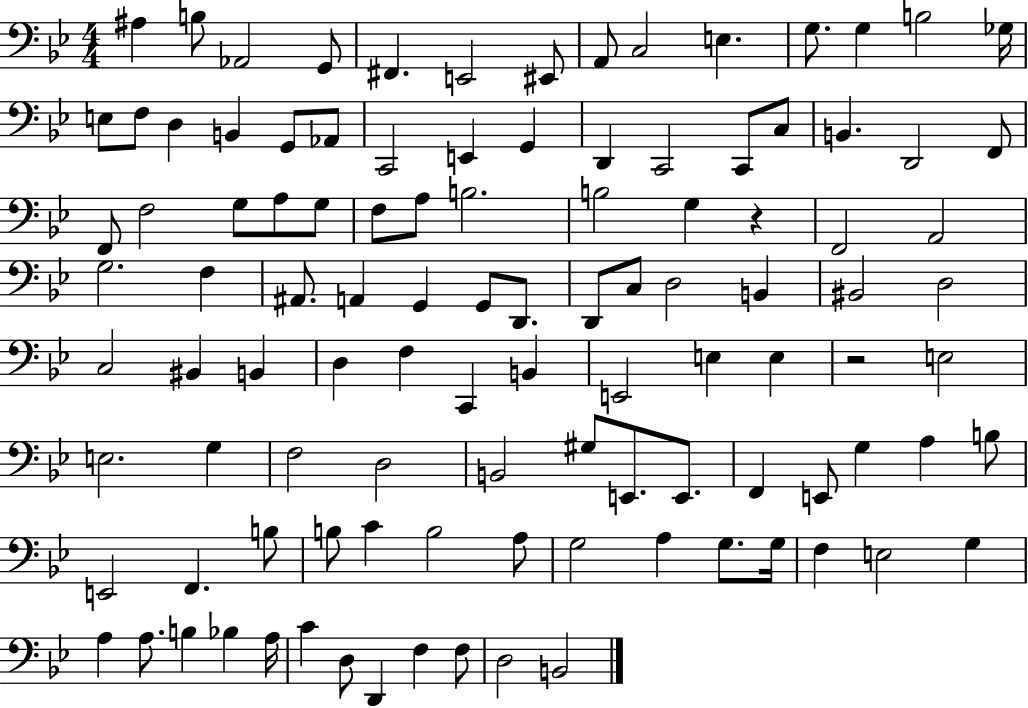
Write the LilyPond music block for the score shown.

{
  \clef bass
  \numericTimeSignature
  \time 4/4
  \key bes \major
  ais4 b8 aes,2 g,8 | fis,4. e,2 eis,8 | a,8 c2 e4. | g8. g4 b2 ges16 | \break e8 f8 d4 b,4 g,8 aes,8 | c,2 e,4 g,4 | d,4 c,2 c,8 c8 | b,4. d,2 f,8 | \break f,8 f2 g8 a8 g8 | f8 a8 b2. | b2 g4 r4 | f,2 a,2 | \break g2. f4 | ais,8. a,4 g,4 g,8 d,8. | d,8 c8 d2 b,4 | bis,2 d2 | \break c2 bis,4 b,4 | d4 f4 c,4 b,4 | e,2 e4 e4 | r2 e2 | \break e2. g4 | f2 d2 | b,2 gis8 e,8. e,8. | f,4 e,8 g4 a4 b8 | \break e,2 f,4. b8 | b8 c'4 b2 a8 | g2 a4 g8. g16 | f4 e2 g4 | \break a4 a8. b4 bes4 a16 | c'4 d8 d,4 f4 f8 | d2 b,2 | \bar "|."
}